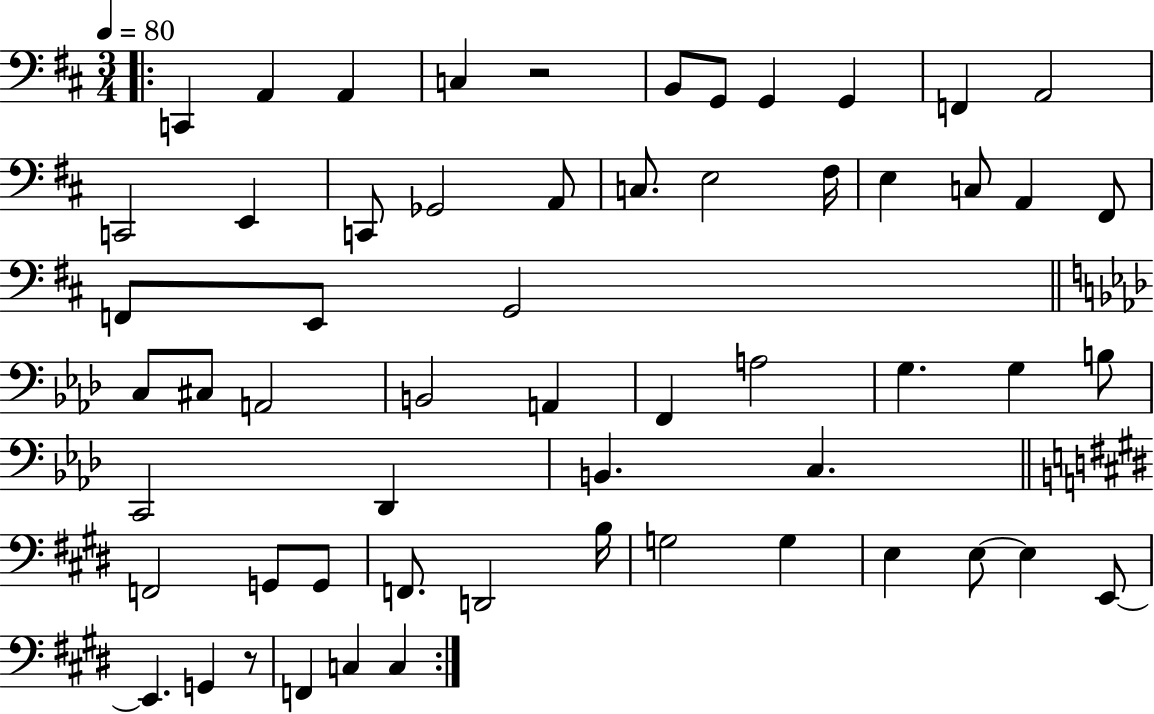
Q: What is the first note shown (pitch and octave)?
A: C2